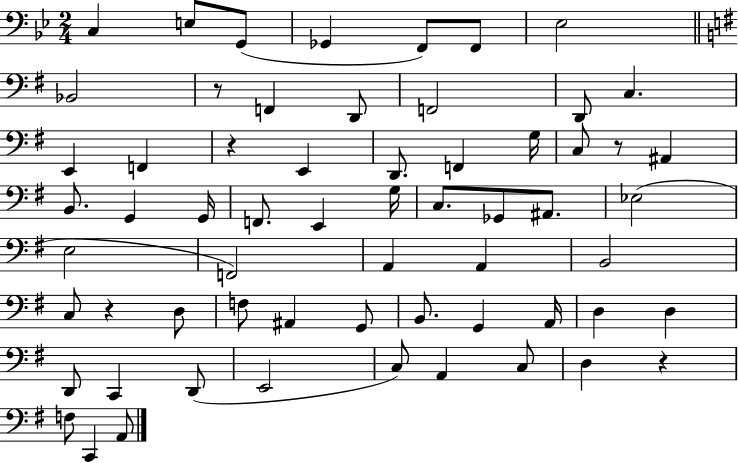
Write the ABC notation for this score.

X:1
T:
M:2/4
L:1/8
K:Bb clef=bass
C,2 =E, (G,, | _G,,2 F,,) F,, | E,4 ||
K:Em clef=bass
_B,,4 | z =F,,2 D,, | =F,,4 | D,, C,3 |
E,,2 =F,,2 | z2 E,,2 | D,,3/2 =F,,2 G,/2 | C, z ^A,,2 |
B,,3/2 G,,2 G,,/2 | =F,,3/2 E,,2 G,/2 | C,3/2 _G,, ^A,,3/2 | (_E,4 |
E,4 | =F,,4) | A,,2 A,,2 | B,,4 |
C, z2 D, | =F, ^A,,2 G,, | B,,3/2 G,,2 A,,/2 | D,2 D,2 |
D,, C,,2 (D,, | E,,4 | C,) A,,2 C, | D,2 z2 |
=F, C,,2 A,, |]